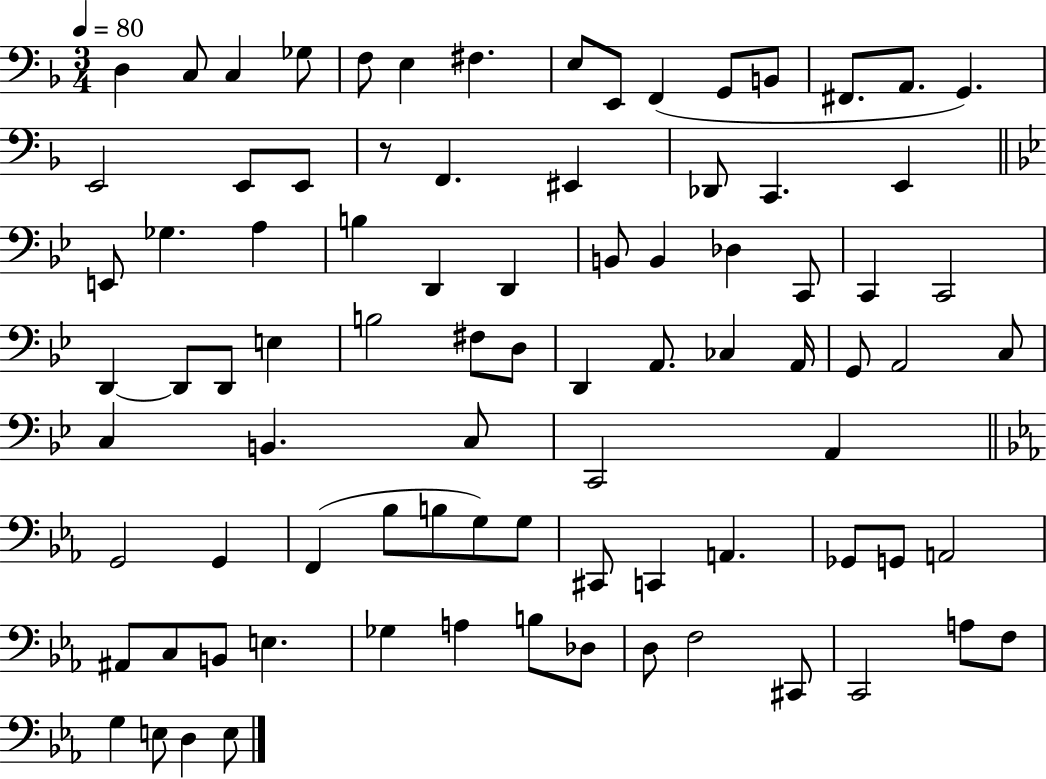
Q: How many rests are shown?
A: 1